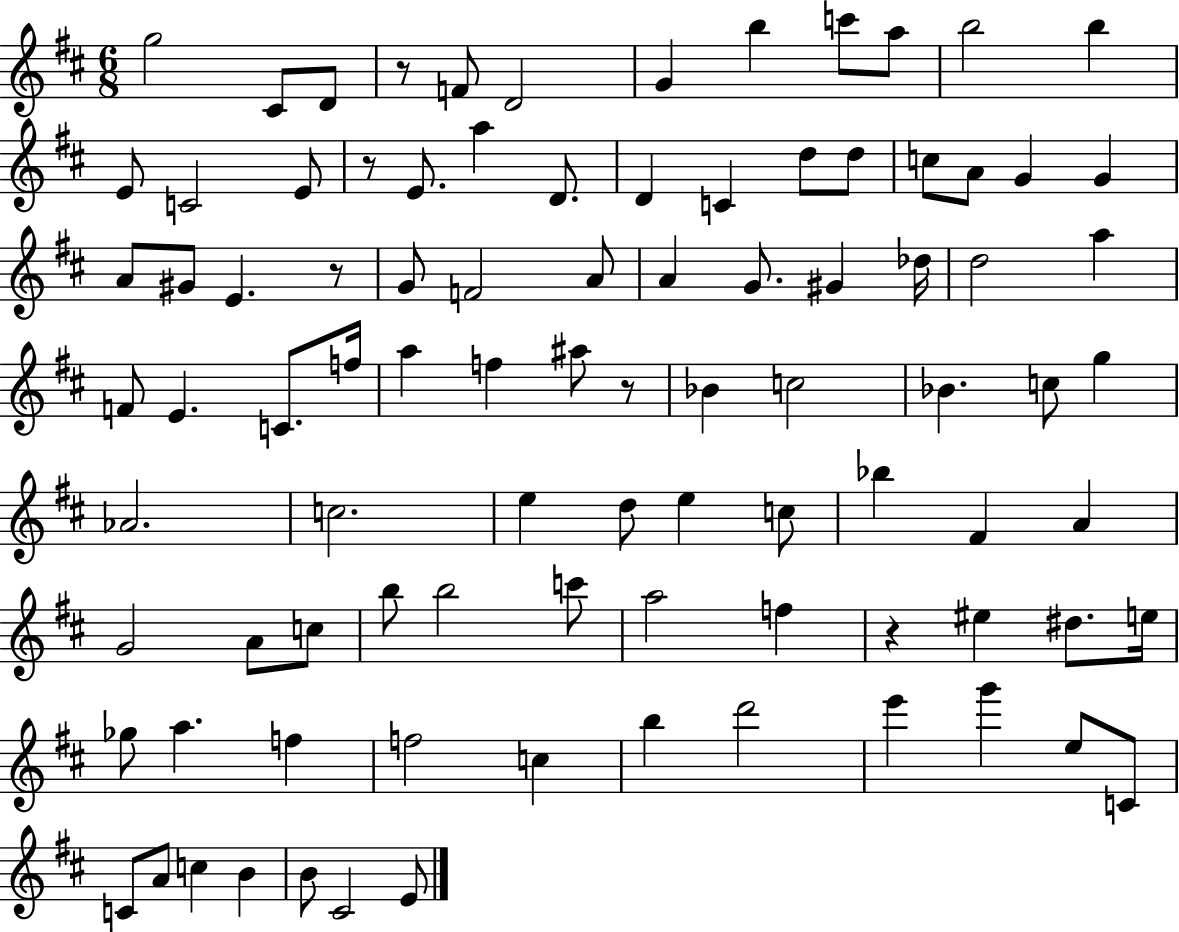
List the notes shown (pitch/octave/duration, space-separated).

G5/h C#4/e D4/e R/e F4/e D4/h G4/q B5/q C6/e A5/e B5/h B5/q E4/e C4/h E4/e R/e E4/e. A5/q D4/e. D4/q C4/q D5/e D5/e C5/e A4/e G4/q G4/q A4/e G#4/e E4/q. R/e G4/e F4/h A4/e A4/q G4/e. G#4/q Db5/s D5/h A5/q F4/e E4/q. C4/e. F5/s A5/q F5/q A#5/e R/e Bb4/q C5/h Bb4/q. C5/e G5/q Ab4/h. C5/h. E5/q D5/e E5/q C5/e Bb5/q F#4/q A4/q G4/h A4/e C5/e B5/e B5/h C6/e A5/h F5/q R/q E#5/q D#5/e. E5/s Gb5/e A5/q. F5/q F5/h C5/q B5/q D6/h E6/q G6/q E5/e C4/e C4/e A4/e C5/q B4/q B4/e C#4/h E4/e